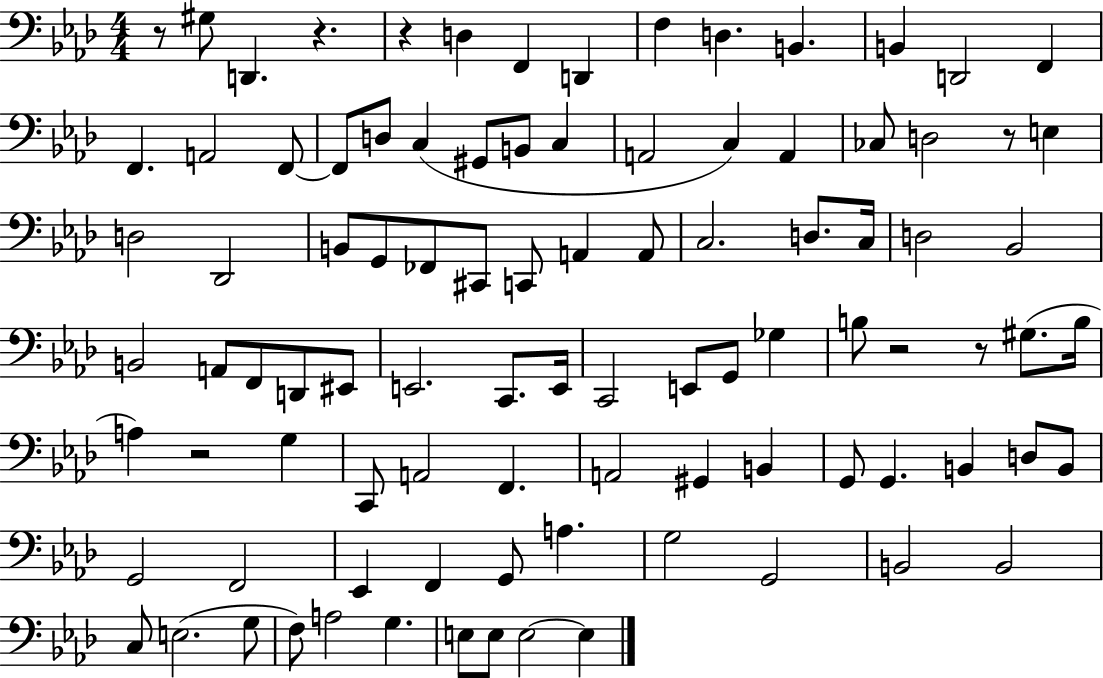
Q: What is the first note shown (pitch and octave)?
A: G#3